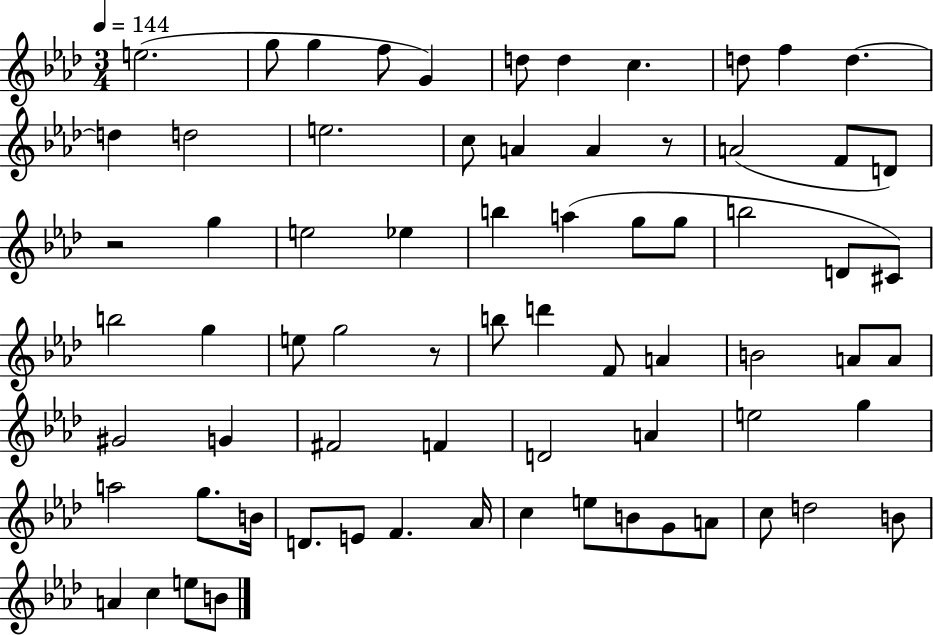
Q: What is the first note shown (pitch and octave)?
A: E5